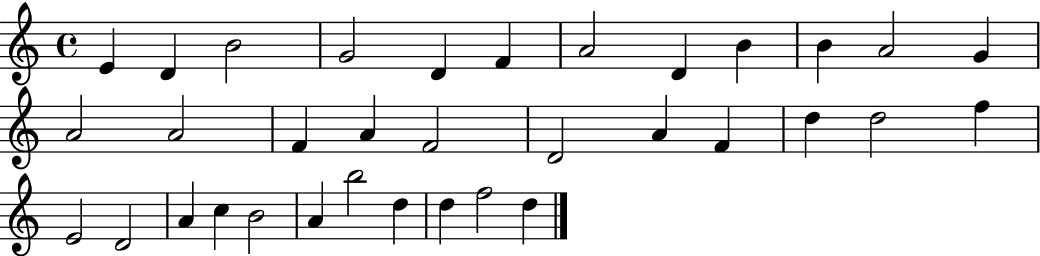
X:1
T:
M:C
L:1/8
K:C
E2 D2 B4 | G4 D2 F2 | A4 D2 B2 | B2 A4 G2 |
A4 A4 | F2 A2 F4 | D4 A2 F2 | d2 d4 f2 |
E4 D4 | A2 c2 B4 | A2 b4 d2 | d2 f4 d2 |]